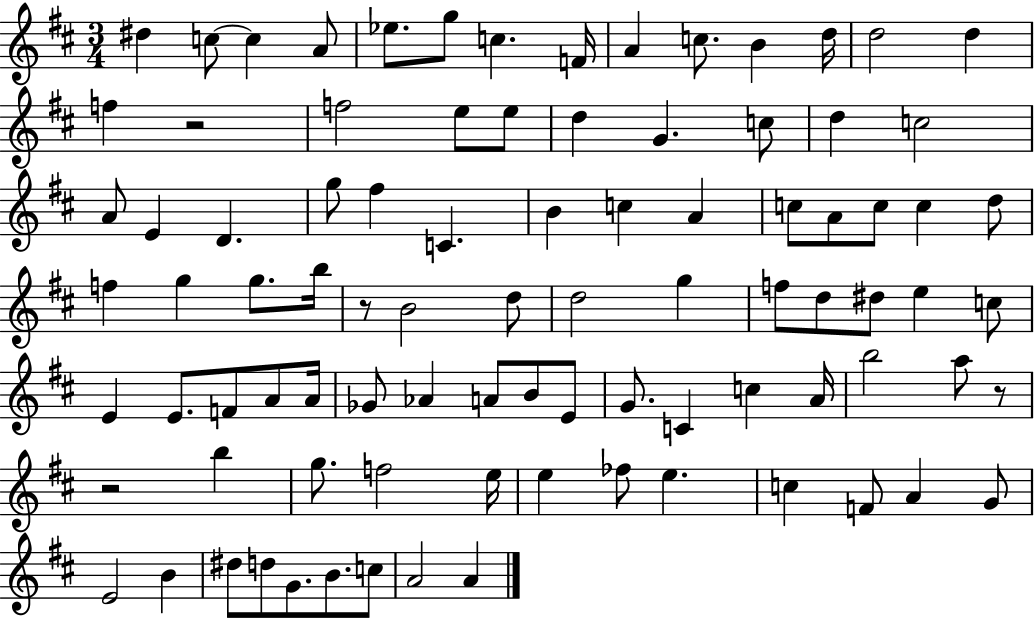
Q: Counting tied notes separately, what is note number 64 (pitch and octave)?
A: A4